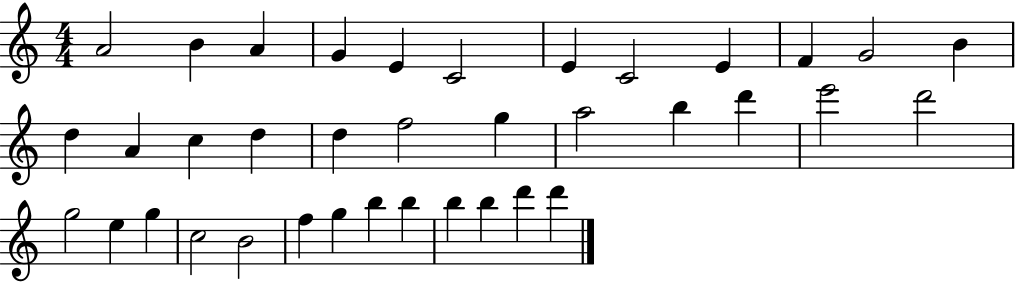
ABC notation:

X:1
T:
M:4/4
L:1/8
K:C
A4 B2 A2 | G2 E2 C4 | E2 C4 E2 | F2 G4 B2 |
d2 A2 c2 d2 | d2 f4 g2 | a4 b2 d'2 | e'4 d'4 |
g4 e2 g2 | c4 B4 | f2 g2 b2 b2 | b2 b2 d'2 d'2 |]